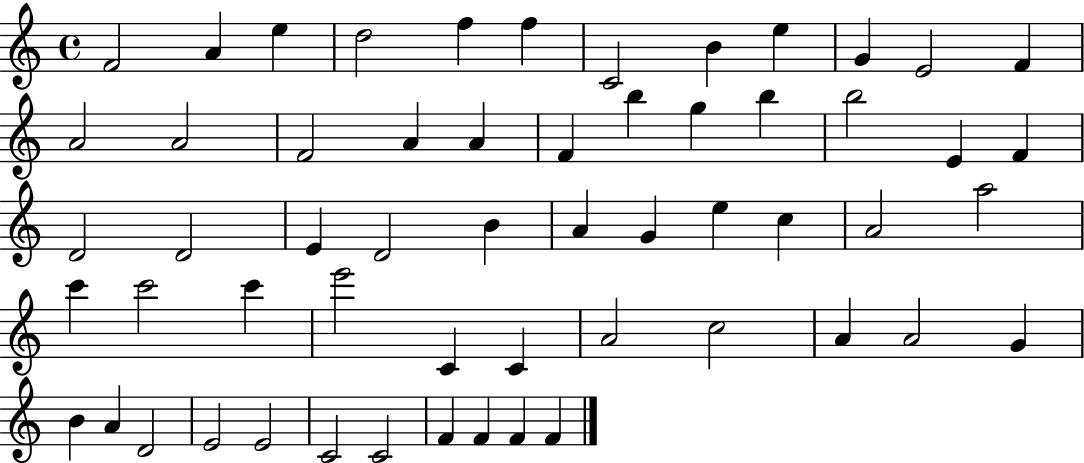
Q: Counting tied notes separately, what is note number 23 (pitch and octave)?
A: E4